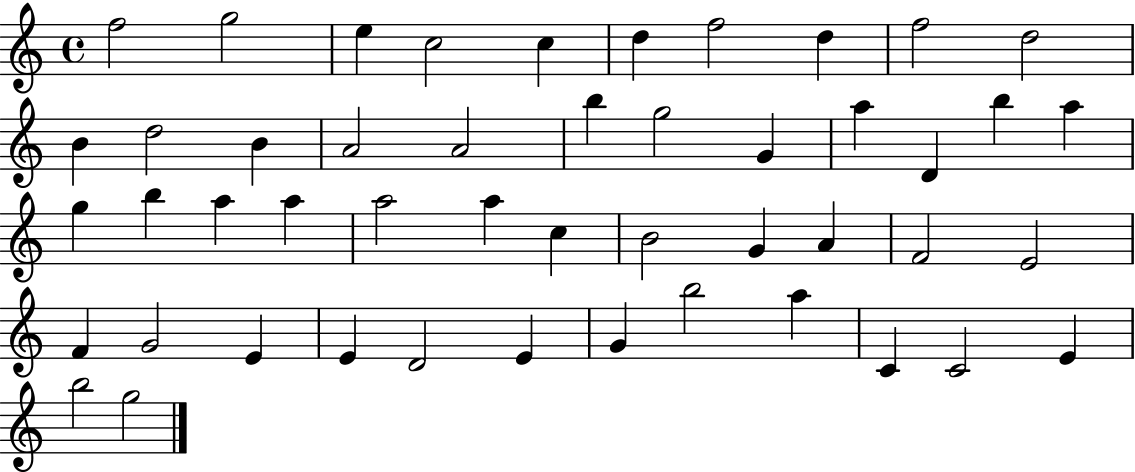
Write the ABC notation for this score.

X:1
T:
M:C
L:1/8
K:C
f4 g4 | e2 c4 c2 | d2 f4 d2 | f4 d4 |
B2 d4 B2 | A4 A4 | b2 g4 G2 | a2 D2 b2 a2 |
g2 b2 a2 a2 | a4 a2 c2 | B4 G2 A2 | F4 E4 |
F2 G4 E2 | E2 D4 E2 | G2 b4 a2 | C2 C4 E2 |
b4 g4 |]